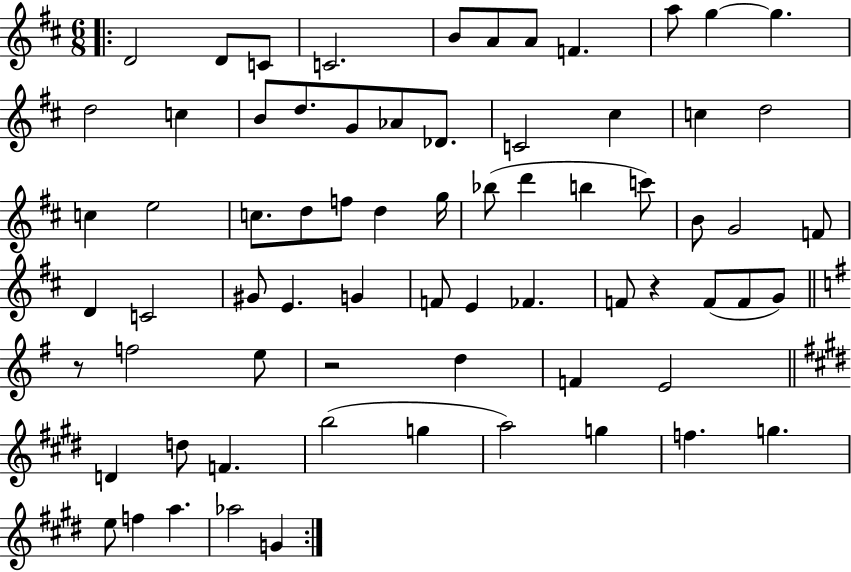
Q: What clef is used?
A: treble